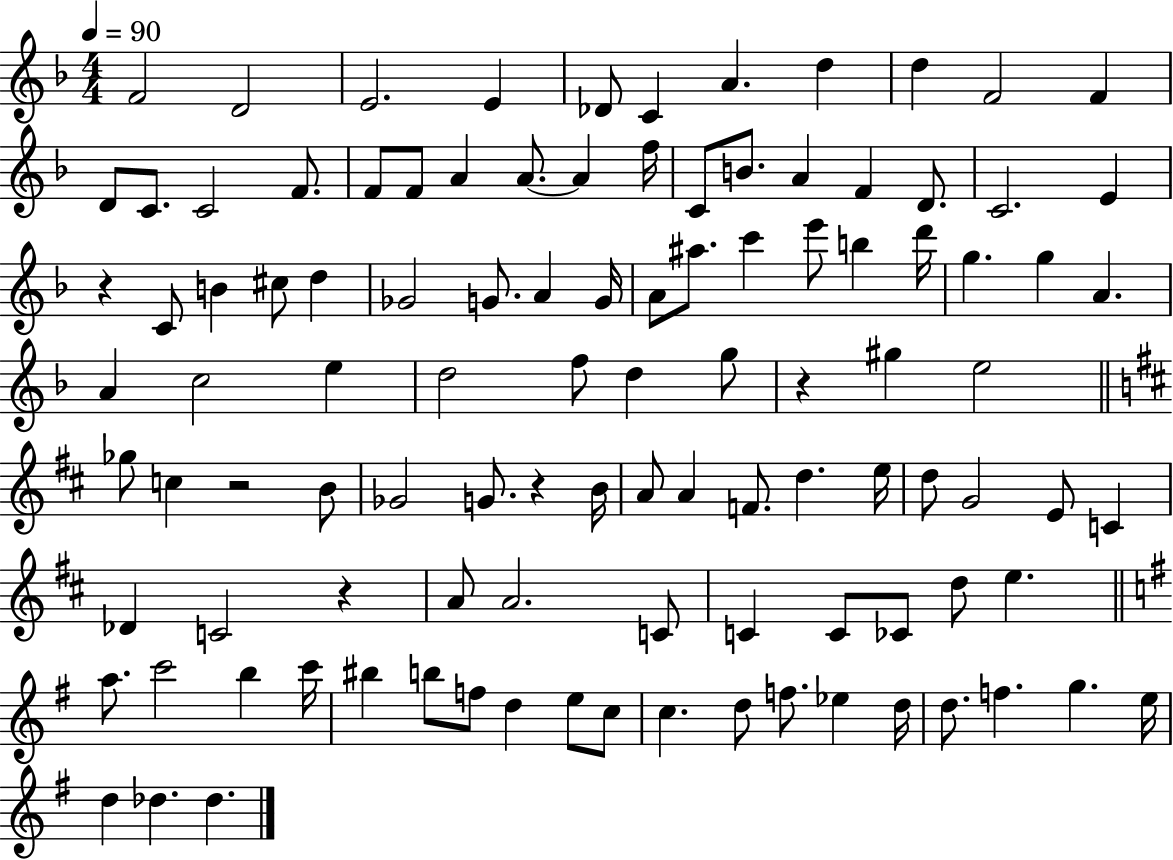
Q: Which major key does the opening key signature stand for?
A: F major